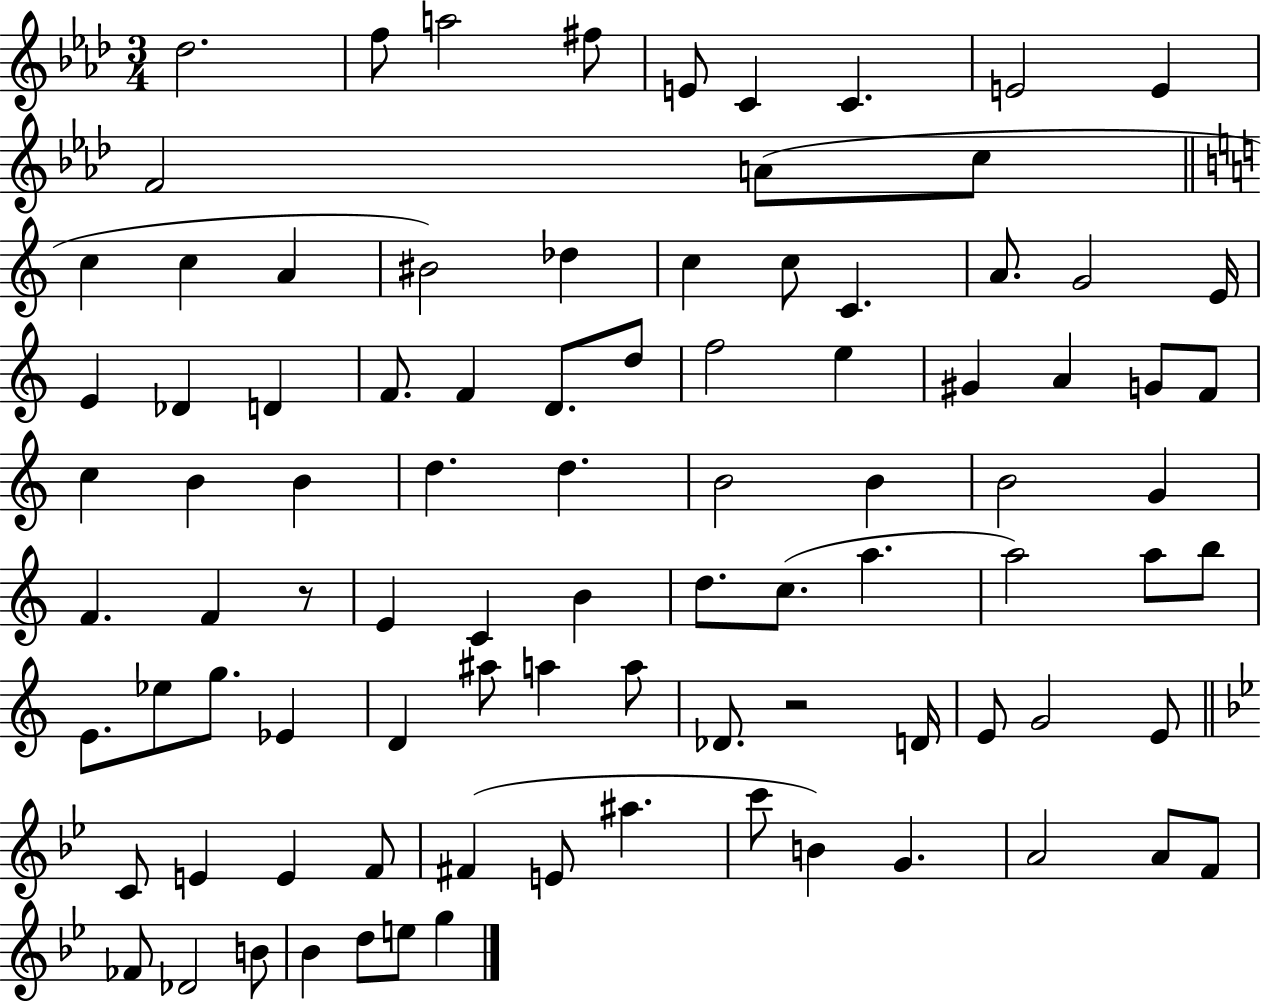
Db5/h. F5/e A5/h F#5/e E4/e C4/q C4/q. E4/h E4/q F4/h A4/e C5/e C5/q C5/q A4/q B#4/h Db5/q C5/q C5/e C4/q. A4/e. G4/h E4/s E4/q Db4/q D4/q F4/e. F4/q D4/e. D5/e F5/h E5/q G#4/q A4/q G4/e F4/e C5/q B4/q B4/q D5/q. D5/q. B4/h B4/q B4/h G4/q F4/q. F4/q R/e E4/q C4/q B4/q D5/e. C5/e. A5/q. A5/h A5/e B5/e E4/e. Eb5/e G5/e. Eb4/q D4/q A#5/e A5/q A5/e Db4/e. R/h D4/s E4/e G4/h E4/e C4/e E4/q E4/q F4/e F#4/q E4/e A#5/q. C6/e B4/q G4/q. A4/h A4/e F4/e Fb4/e Db4/h B4/e Bb4/q D5/e E5/e G5/q